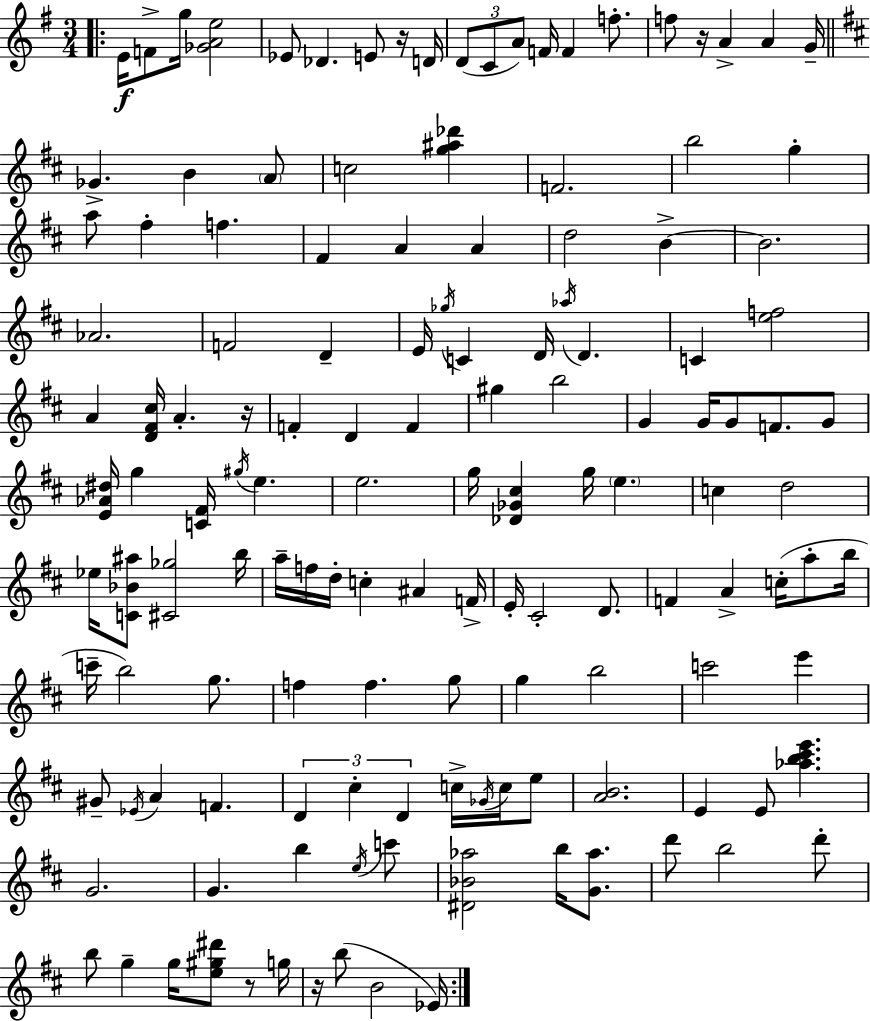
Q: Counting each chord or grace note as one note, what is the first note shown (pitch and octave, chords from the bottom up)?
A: E4